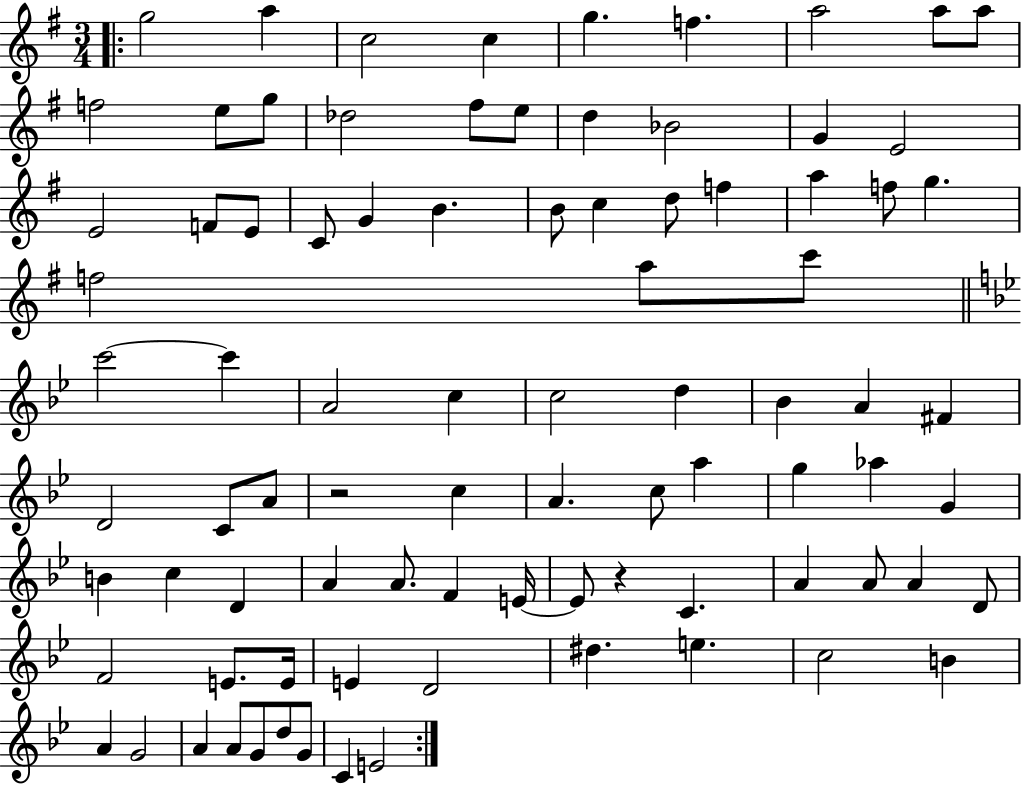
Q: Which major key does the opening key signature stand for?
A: G major